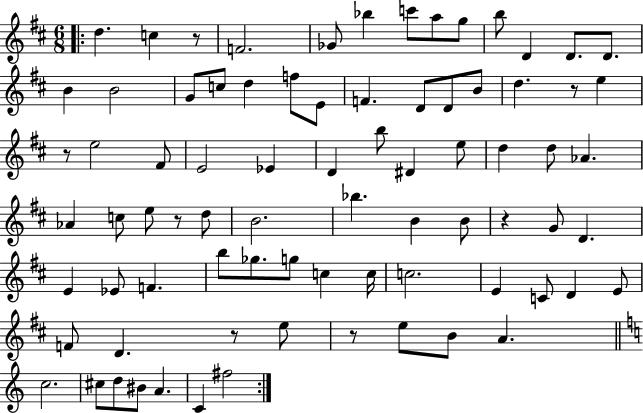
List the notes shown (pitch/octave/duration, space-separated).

D5/q. C5/q R/e F4/h. Gb4/e Bb5/q C6/e A5/e G5/e B5/e D4/q D4/e. D4/e. B4/q B4/h G4/e C5/e D5/q F5/e E4/e F4/q. D4/e D4/e B4/e D5/q. R/e E5/q R/e E5/h F#4/e E4/h Eb4/q D4/q B5/e D#4/q E5/e D5/q D5/e Ab4/q. Ab4/q C5/e E5/e R/e D5/e B4/h. Bb5/q. B4/q B4/e R/q G4/e D4/q. E4/q Eb4/e F4/q. B5/e Gb5/e. G5/e C5/q C5/s C5/h. E4/q C4/e D4/q E4/e F4/e D4/q. R/e E5/e R/e E5/e B4/e A4/q. C5/h. C#5/e D5/e B#4/e A4/q. C4/q F#5/h